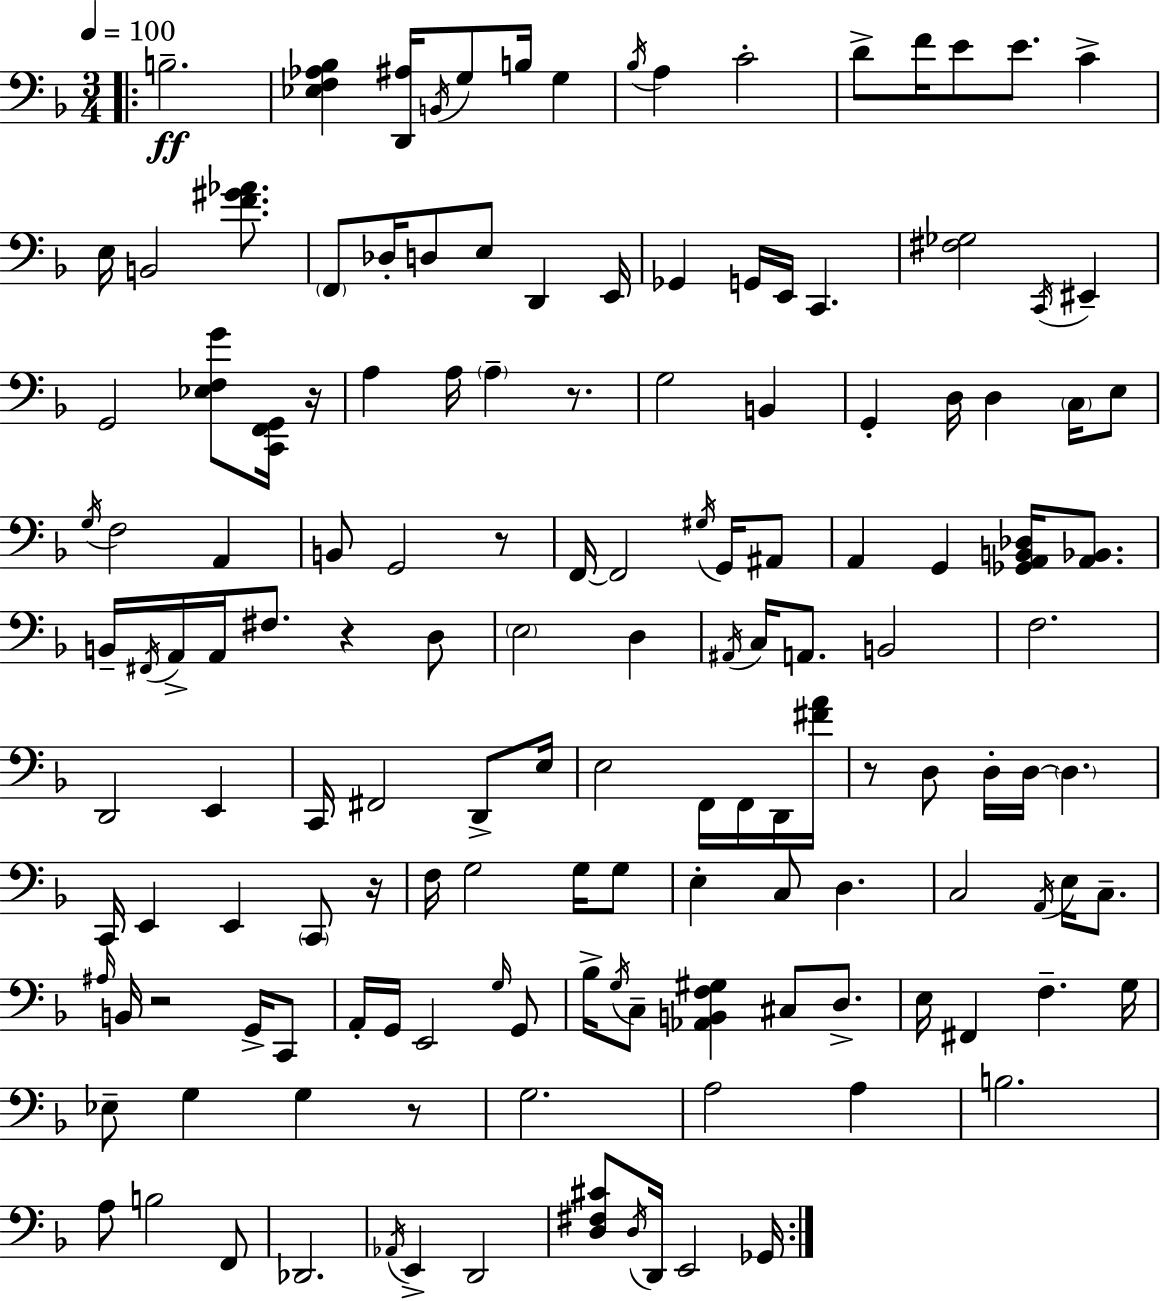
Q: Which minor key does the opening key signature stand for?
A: D minor